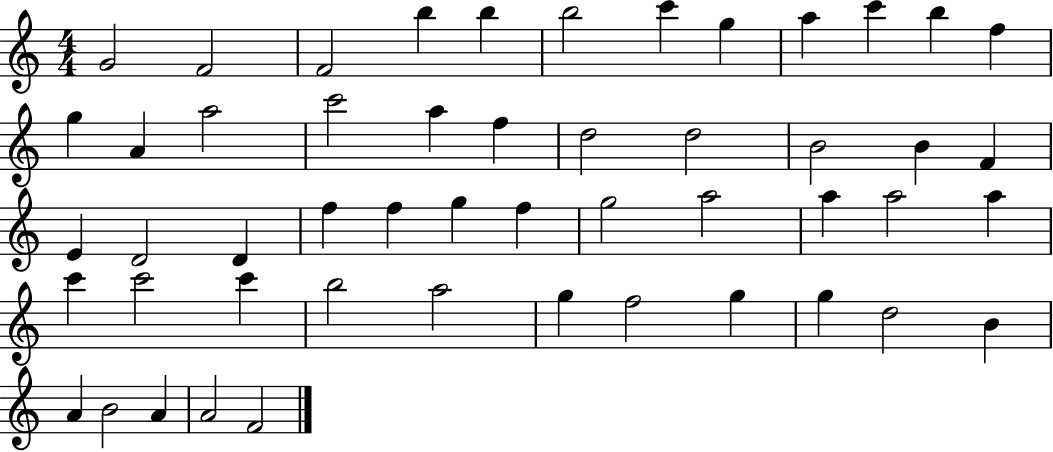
X:1
T:
M:4/4
L:1/8
K:C
G4 F4 | F4 b2 b2 | b4 c'2 g2 | a2 c'2 b2 f2 |
g2 A2 a4 | c'4 a2 f2 | d4 d4 | B4 B2 F2 |
E2 D4 D2 | f2 f2 g2 f2 | g4 a4 | a2 a4 a2 |
c'2 c'4 c'2 | b4 a4 | g2 f4 g2 | g2 d4 B2 |
A2 B4 A2 | A4 F4 |]